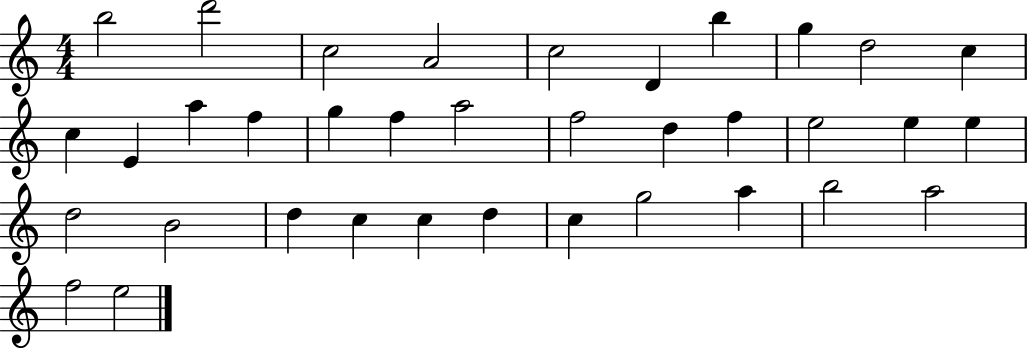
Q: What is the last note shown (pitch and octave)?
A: E5